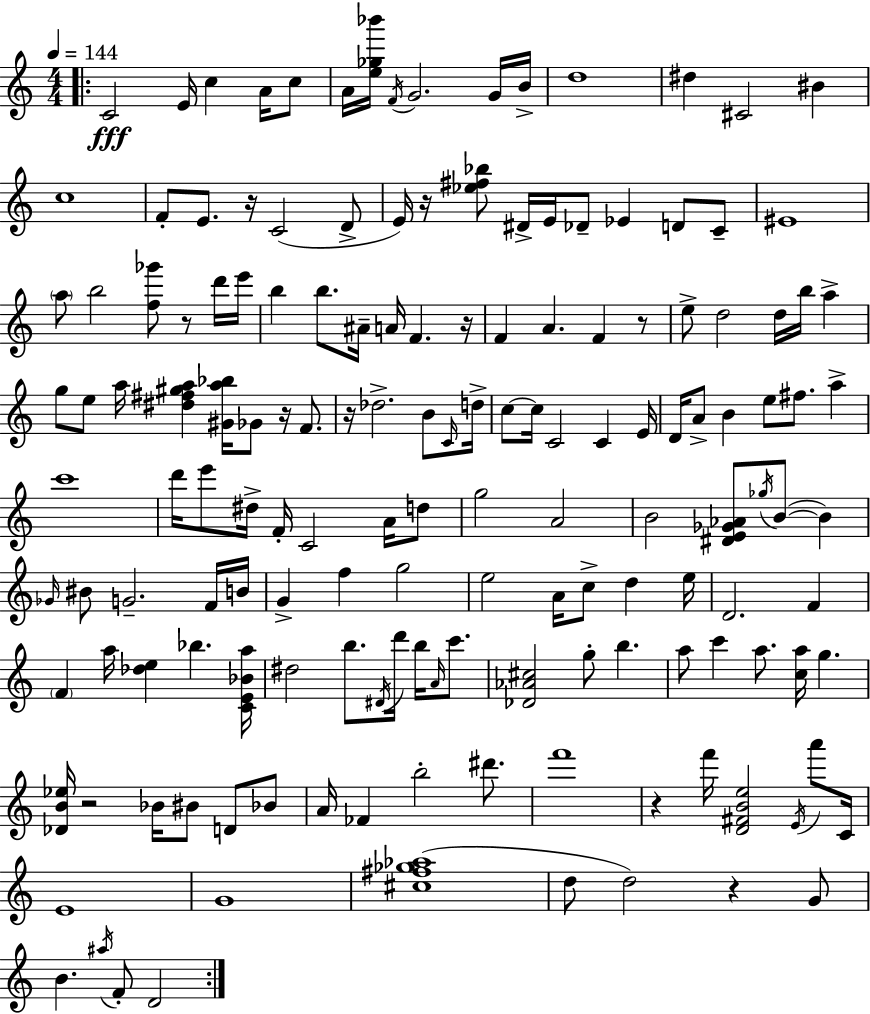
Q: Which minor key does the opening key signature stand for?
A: A minor